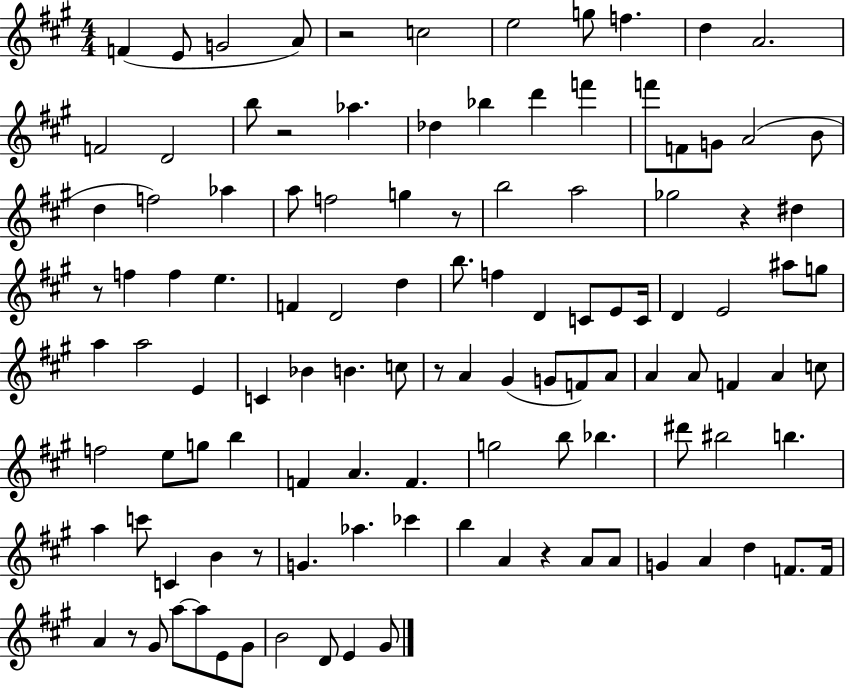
{
  \clef treble
  \numericTimeSignature
  \time 4/4
  \key a \major
  f'4( e'8 g'2 a'8) | r2 c''2 | e''2 g''8 f''4. | d''4 a'2. | \break f'2 d'2 | b''8 r2 aes''4. | des''4 bes''4 d'''4 f'''4 | f'''8 f'8 g'8 a'2( b'8 | \break d''4 f''2) aes''4 | a''8 f''2 g''4 r8 | b''2 a''2 | ges''2 r4 dis''4 | \break r8 f''4 f''4 e''4. | f'4 d'2 d''4 | b''8. f''4 d'4 c'8 e'8 c'16 | d'4 e'2 ais''8 g''8 | \break a''4 a''2 e'4 | c'4 bes'4 b'4. c''8 | r8 a'4 gis'4( g'8 f'8) a'8 | a'4 a'8 f'4 a'4 c''8 | \break f''2 e''8 g''8 b''4 | f'4 a'4. f'4. | g''2 b''8 bes''4. | dis'''8 bis''2 b''4. | \break a''4 c'''8 c'4 b'4 r8 | g'4. aes''4. ces'''4 | b''4 a'4 r4 a'8 a'8 | g'4 a'4 d''4 f'8. f'16 | \break a'4 r8 gis'8 a''8~ a''8 e'8 gis'8 | b'2 d'8 e'4 gis'8 | \bar "|."
}